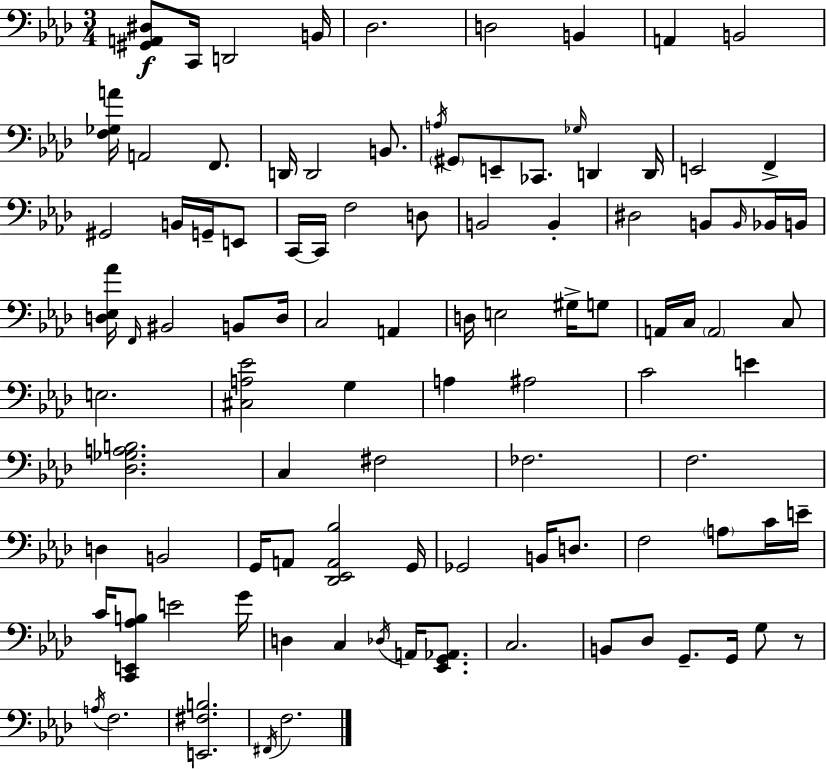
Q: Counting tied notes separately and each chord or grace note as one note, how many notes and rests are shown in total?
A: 100